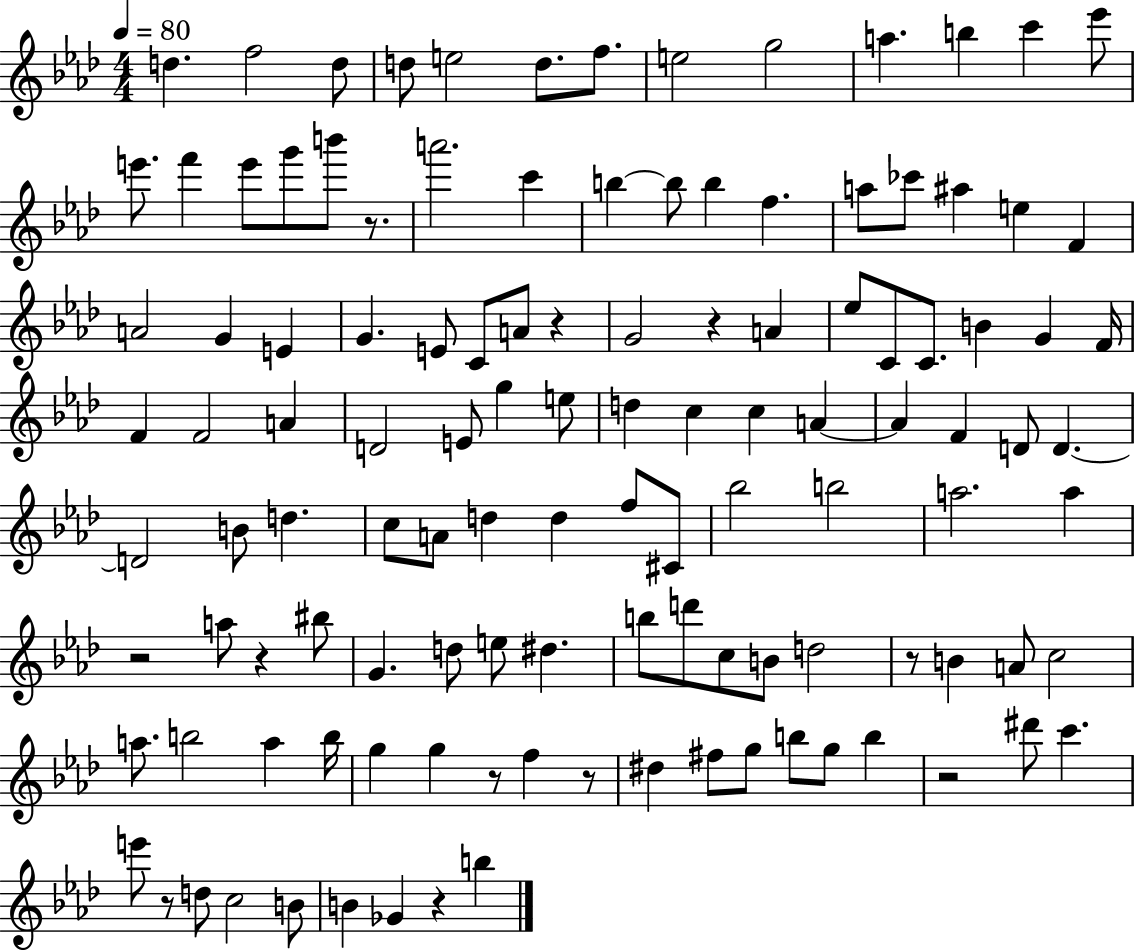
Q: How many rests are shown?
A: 11